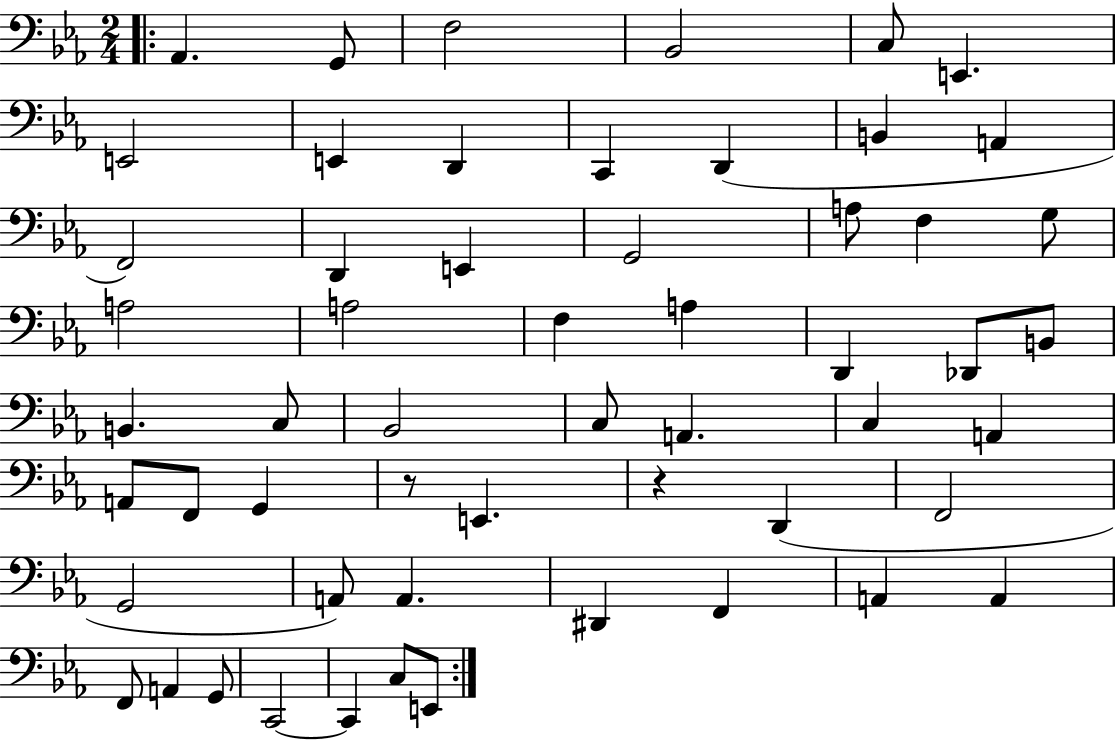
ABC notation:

X:1
T:
M:2/4
L:1/8
K:Eb clef=bass
|: A,,3 G,, | F,4 | B,,4 | C, =E,,3 |
=E,,4 | =E,,2 D,,2 | C,,2 (D,,2 | =B,,2 =A,,2 |
F,,4) | D,,2 =E,,2 | G,,4 | =A, F,2 G, |
=A,4 | =A,4 | F,2 =A,2 | D,,2 _D,, =B,, |
=B,,3 C, | B,,4 | C, =A,,3 | C,2 =A,,2 |
=A,, F,, G,,2 | z =E,,3 | z2 (D,,2 | F,,4 |
G,,4 | =A,,) =A,,3 | ^D,,2 F,,2 | =A,,2 =A,,2 |
F,, =A,,2 G,, | C,,4- | C,,2 C, =E,, :|